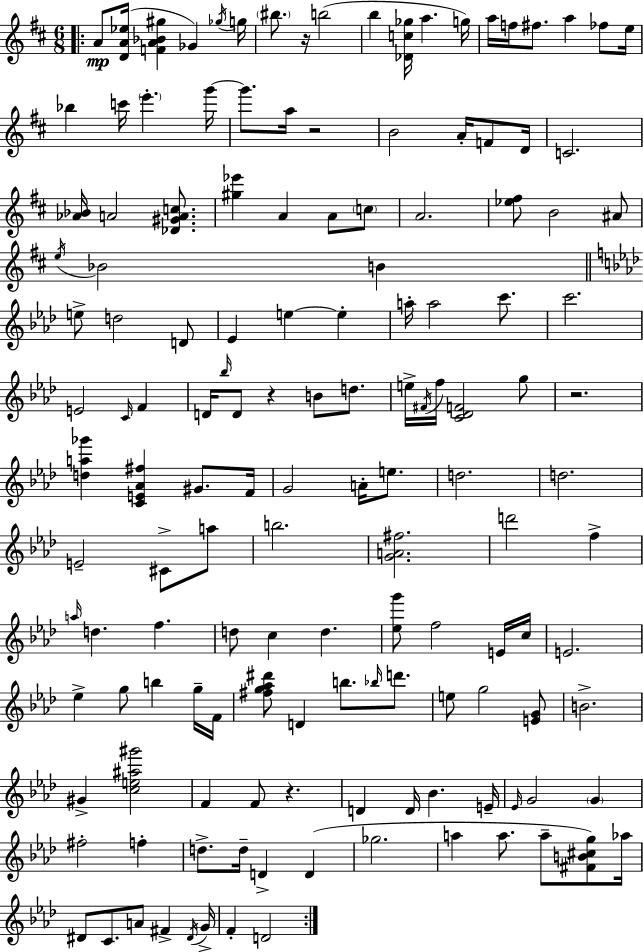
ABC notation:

X:1
T:
M:6/8
L:1/8
K:D
|: !mp!A ([DA_e]/2 [=FA_B^g]2 _G2) {/_g/2} =g/2 | ^b3/2 z/2 (=b4 | b2 [_D=c_g]/2 a3 =g/2) | a/2 =f/2 ^f3/2 a2 _f e/2 |
_b2 =c'/2 .e'3 g'/2- | g'3/2 a/2 z4 | B4 .A/2 =F D/2 | =C6 |
[_A_B]/2 =A4 [_D^G=A=c]3/2 | [^g_e']2 A2 A =c | A6 | [_ef] B4 ^A |
{/e/2} _B4 =B2 ||
K:Ab
!accent!=e =d4 =D | E2 =e2- .=e2 | .=a/2 =a4 c'3/2 | c'6 |
=E4 {C/2} F2 | =D/2 {b/2} =D z2 =B =d3/2 | !accent!=e/2 {/^F/2} =f/2 [CD=F]4 g | z6 |
[=d=a_g']2 [C=E_A^f]2 ^G3/2 =F/2 | G4 .=A/2 =e3/2 | =d6 | =d6 |
!tenuto!=E4 !accent!^C =a | =b6 | [G=A^f]6 | =d'4 !accent!f2 |
{=a/2} =d3 f3 | =d c2 =d3 | [eg'] f4 =E/2 c/2 | =E6 |
!accent!e2 g =b2 !tenuto!g/2 F/2 | [^fga^d'] =D2 =b3/2 {_b/2} =d'3/2 | =e g4 [=EG] | !accent!=B6 |
!accent!^G2 [c=e^a^g']4 | F2 F z3 | =D2 =D/2 B3 !tenuto!=E/2 | {E/2} G4 G2 |
.^f4 .=f2 | !accent!=d3/2 !tenuto!=d/2 !accent!=D2 (=D2 | _g6 | =a2 =a3/2 !tenuto!=a [^F=B^cg]) _a/2 |
^D C3/2 =A !accent!^F2 {/^D/2} !accent!G/2 | .F2 =D4 :|